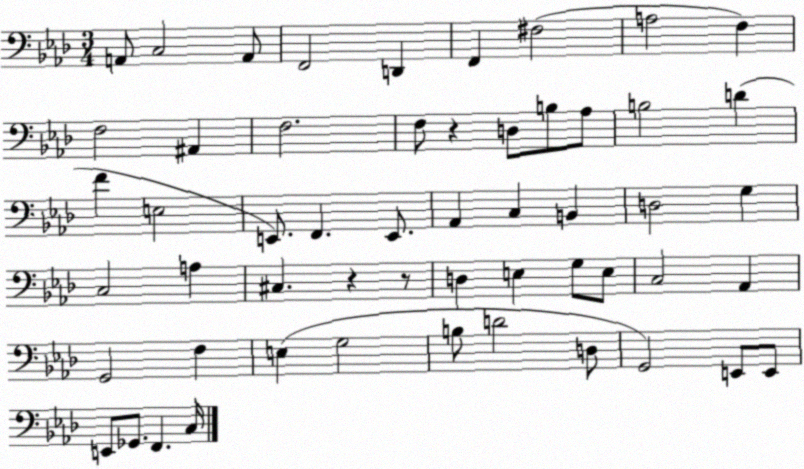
X:1
T:
M:3/4
L:1/8
K:Ab clef=bass
=A,, C,4 =A,, | F,,4 =D,,2 | F,,2 (^F,4 | =A,4 F,2) |
F,4 ^A,,2 | F,6 | F, z2 =D, =B, A, | =B,4 (=D2 |
F2 =E,4 | =E,,3/2) F,,3 =E,,3/2 | A,,2 C,2 =B,,2 | =D,4 G,2 |
C,4 =A,2 | ^C,3 z2 z | =D,2 =E,2 G, =E, | C,4 A,,2 |
G,,4 F,2 | (=E,2 G,4 | =B, =D4 =D, | G,,4) =E,, =E,, |
=E,, _G,,3/2 F,,3 C,/2 |]